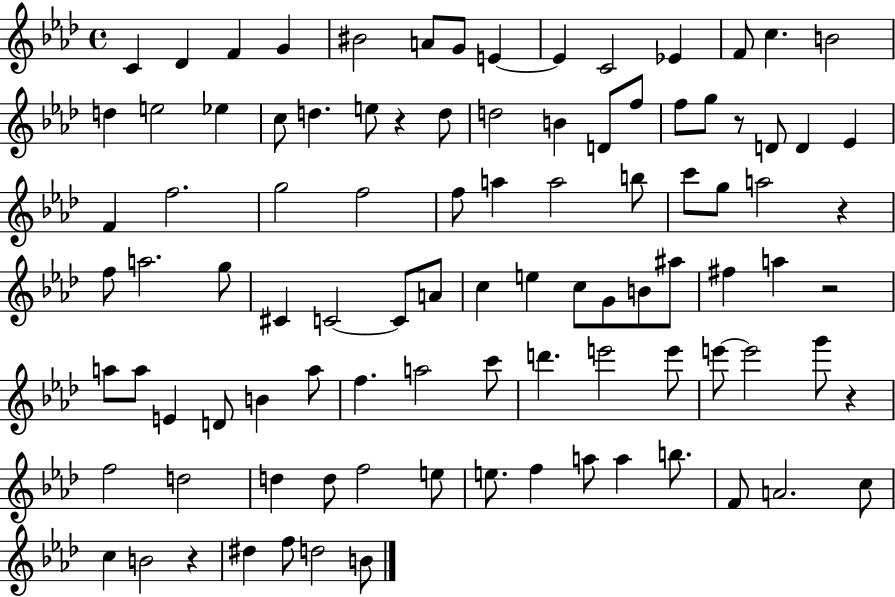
{
  \clef treble
  \time 4/4
  \defaultTimeSignature
  \key aes \major
  c'4 des'4 f'4 g'4 | bis'2 a'8 g'8 e'4~ | e'4 c'2 ees'4 | f'8 c''4. b'2 | \break d''4 e''2 ees''4 | c''8 d''4. e''8 r4 d''8 | d''2 b'4 d'8 f''8 | f''8 g''8 r8 d'8 d'4 ees'4 | \break f'4 f''2. | g''2 f''2 | f''8 a''4 a''2 b''8 | c'''8 g''8 a''2 r4 | \break f''8 a''2. g''8 | cis'4 c'2~ c'8 a'8 | c''4 e''4 c''8 g'8 b'8 ais''8 | fis''4 a''4 r2 | \break a''8 a''8 e'4 d'8 b'4 a''8 | f''4. a''2 c'''8 | d'''4. e'''2 e'''8 | e'''8~ e'''2 g'''8 r4 | \break f''2 d''2 | d''4 d''8 f''2 e''8 | e''8. f''4 a''8 a''4 b''8. | f'8 a'2. c''8 | \break c''4 b'2 r4 | dis''4 f''8 d''2 b'8 | \bar "|."
}